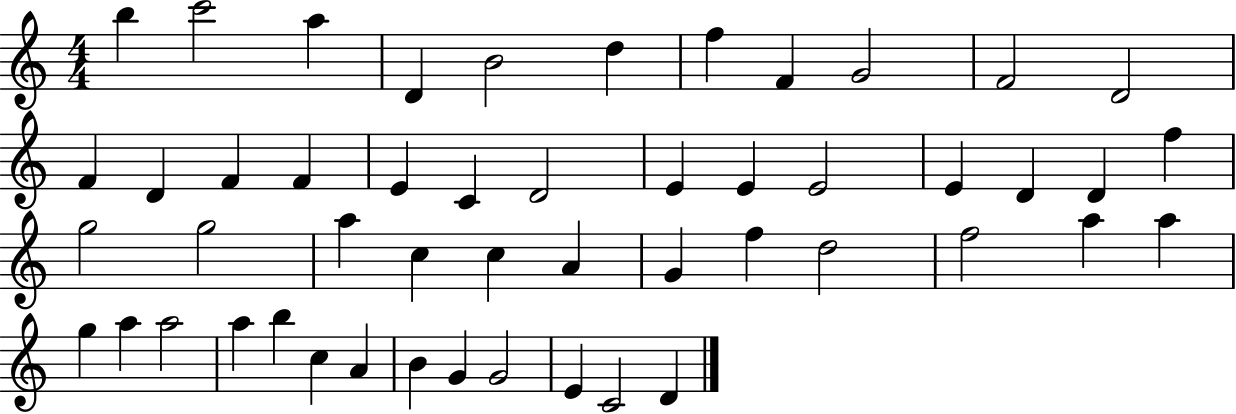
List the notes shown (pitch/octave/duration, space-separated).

B5/q C6/h A5/q D4/q B4/h D5/q F5/q F4/q G4/h F4/h D4/h F4/q D4/q F4/q F4/q E4/q C4/q D4/h E4/q E4/q E4/h E4/q D4/q D4/q F5/q G5/h G5/h A5/q C5/q C5/q A4/q G4/q F5/q D5/h F5/h A5/q A5/q G5/q A5/q A5/h A5/q B5/q C5/q A4/q B4/q G4/q G4/h E4/q C4/h D4/q